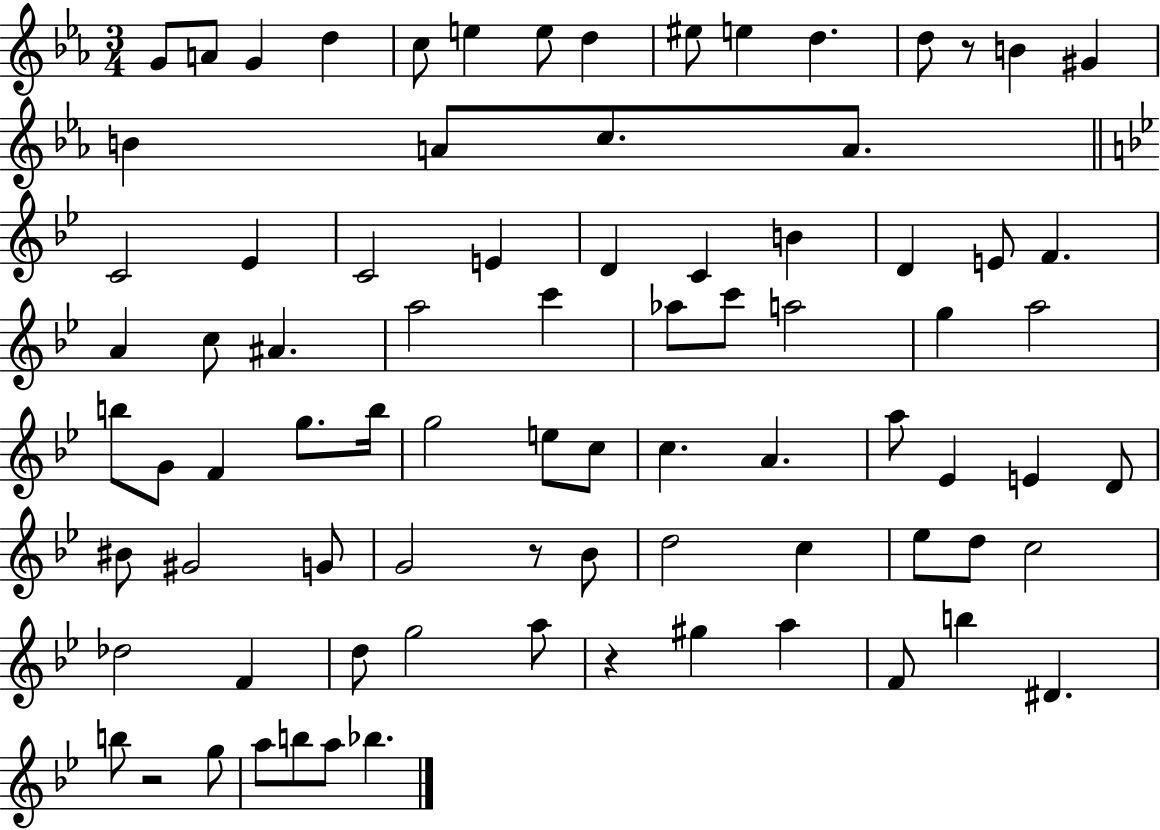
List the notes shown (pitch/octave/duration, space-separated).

G4/e A4/e G4/q D5/q C5/e E5/q E5/e D5/q E#5/e E5/q D5/q. D5/e R/e B4/q G#4/q B4/q A4/e C5/e. A4/e. C4/h Eb4/q C4/h E4/q D4/q C4/q B4/q D4/q E4/e F4/q. A4/q C5/e A#4/q. A5/h C6/q Ab5/e C6/e A5/h G5/q A5/h B5/e G4/e F4/q G5/e. B5/s G5/h E5/e C5/e C5/q. A4/q. A5/e Eb4/q E4/q D4/e B#4/e G#4/h G4/e G4/h R/e Bb4/e D5/h C5/q Eb5/e D5/e C5/h Db5/h F4/q D5/e G5/h A5/e R/q G#5/q A5/q F4/e B5/q D#4/q. B5/e R/h G5/e A5/e B5/e A5/e Bb5/q.